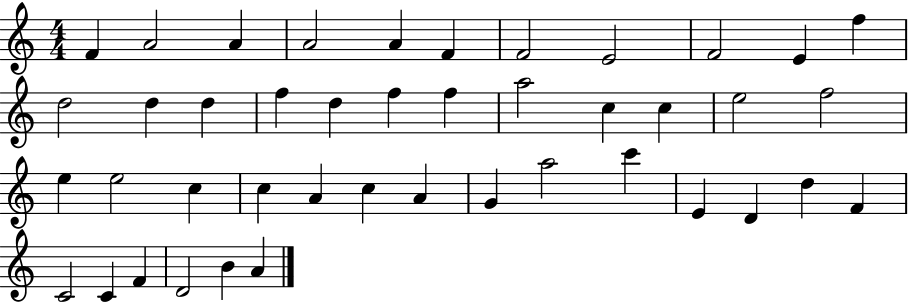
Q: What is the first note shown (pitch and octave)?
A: F4